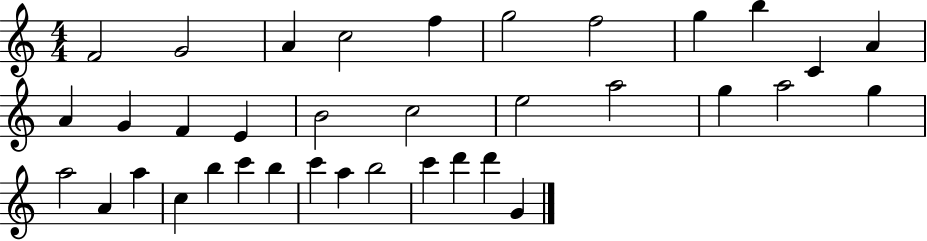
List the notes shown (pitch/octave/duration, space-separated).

F4/h G4/h A4/q C5/h F5/q G5/h F5/h G5/q B5/q C4/q A4/q A4/q G4/q F4/q E4/q B4/h C5/h E5/h A5/h G5/q A5/h G5/q A5/h A4/q A5/q C5/q B5/q C6/q B5/q C6/q A5/q B5/h C6/q D6/q D6/q G4/q